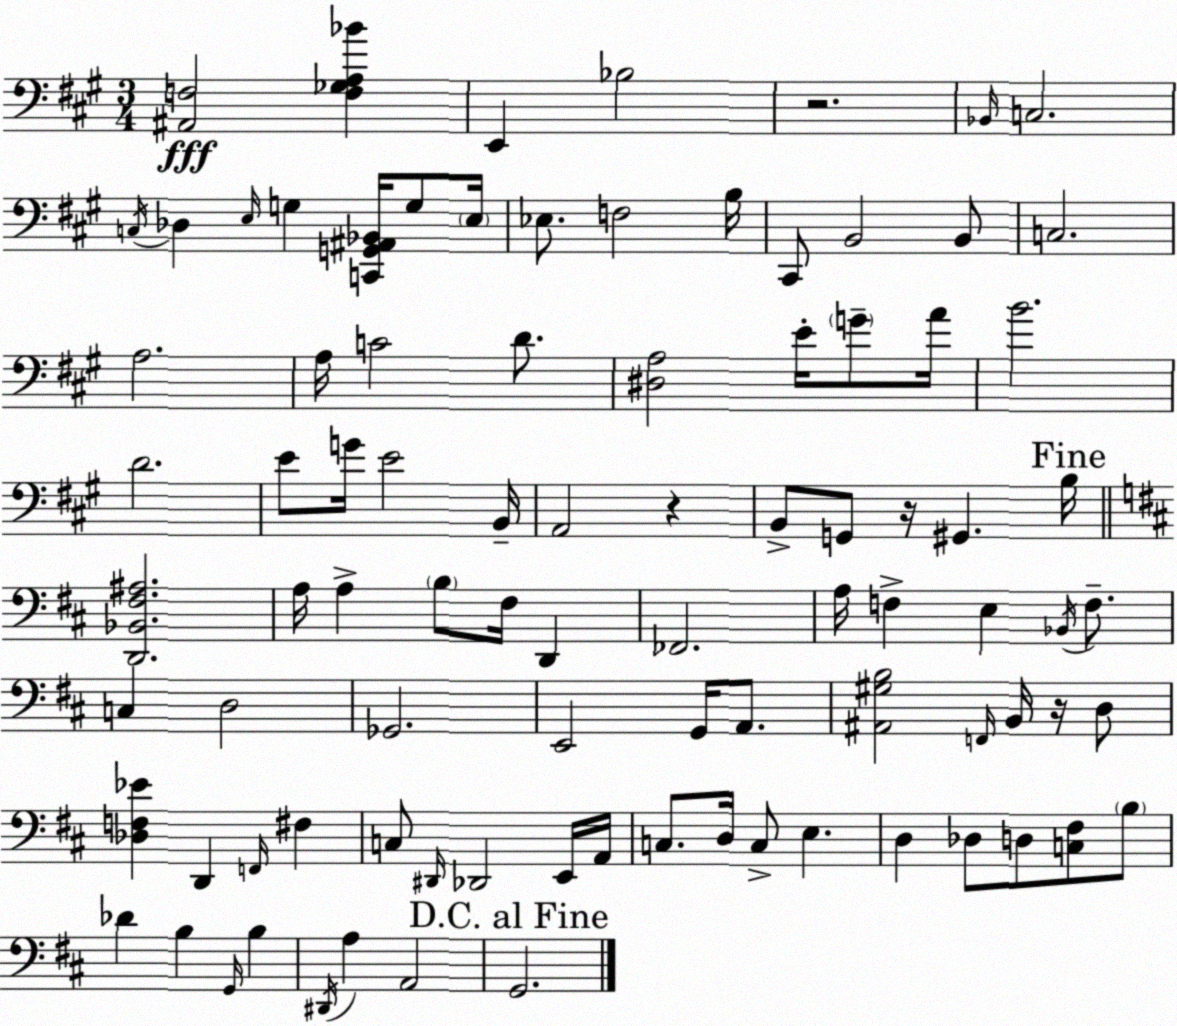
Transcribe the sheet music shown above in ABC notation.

X:1
T:
M:3/4
L:1/8
K:A clef=bass
!fff![^A,,=F,]4 [=F,_G,=A,_B]2 | E,,2 _B,4 | z6 | {_B,,/2} =C,6 |
{/=C,/2} _D,2 {E,/2} =G,2 [=C,,=G,,^A,,_B,,]/2 =G, E,/2 | _E,3/2 =F,4 B,/2 | C,, B,,4 B,, | =C,6 |
A,6 | A,/2 =C4 D3/2 | [^D,A,]4 .E/2 !tenuto!=G A/2 | B6 |
D6 | E =G/2 E4 !tenuto!B,,/2 | A,,4 z2 | !accent!B,, =G,, z/2 ^G,,3 B,/2 "^Fine"||
K:D clef=bass
[D,,_B,,F,^A,]6 | A,/2 !accent!A,2 B, F,/2 D,,2 | _F,,6 | A,/2 !accent!=F,2 E,2 {/_B,,/2} !tenuto!=F,3/2 |
=C,2 D,4 | _G,,6 | E,,4 G,,/2 A,,3/2 | [^A,,^G,B,]4 {=F,,/2} B,,/2 z/2 D, |
[_D,=F,_E]2 =D,,2 {=F,,/2} ^F,2 | =C, {^D,,/2} _D,,4 E,,/2 A,,/2 | =C,3/2 D,/2 !accent!=C, E,3 | D,2 _D, =D, [=C,F,] B, |
_D2 B,2 {G,,/2} B,2 | {/^D,,/2} A,2 A,,4 | G,,6 "^D.C. al Fine"|]